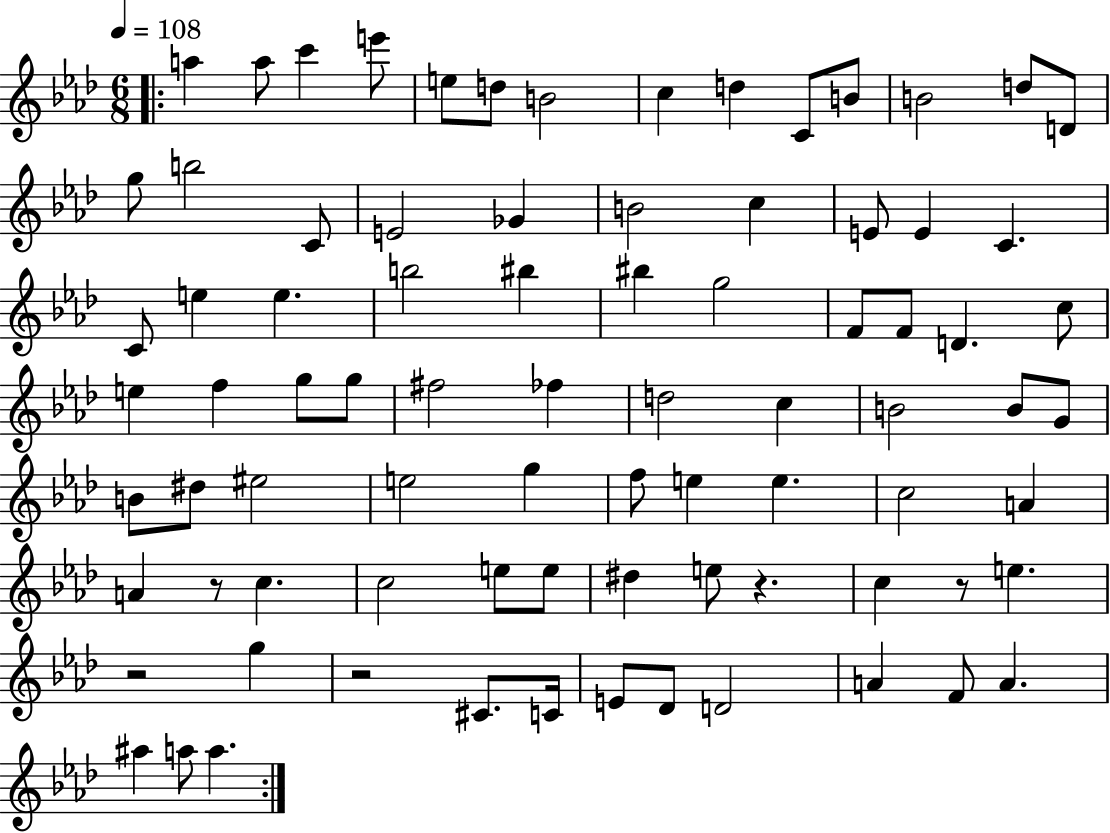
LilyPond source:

{
  \clef treble
  \numericTimeSignature
  \time 6/8
  \key aes \major
  \tempo 4 = 108
  \repeat volta 2 { \bar ".|:" a''4 a''8 c'''4 e'''8 | e''8 d''8 b'2 | c''4 d''4 c'8 b'8 | b'2 d''8 d'8 | \break g''8 b''2 c'8 | e'2 ges'4 | b'2 c''4 | e'8 e'4 c'4. | \break c'8 e''4 e''4. | b''2 bis''4 | bis''4 g''2 | f'8 f'8 d'4. c''8 | \break e''4 f''4 g''8 g''8 | fis''2 fes''4 | d''2 c''4 | b'2 b'8 g'8 | \break b'8 dis''8 eis''2 | e''2 g''4 | f''8 e''4 e''4. | c''2 a'4 | \break a'4 r8 c''4. | c''2 e''8 e''8 | dis''4 e''8 r4. | c''4 r8 e''4. | \break r2 g''4 | r2 cis'8. c'16 | e'8 des'8 d'2 | a'4 f'8 a'4. | \break ais''4 a''8 a''4. | }
}